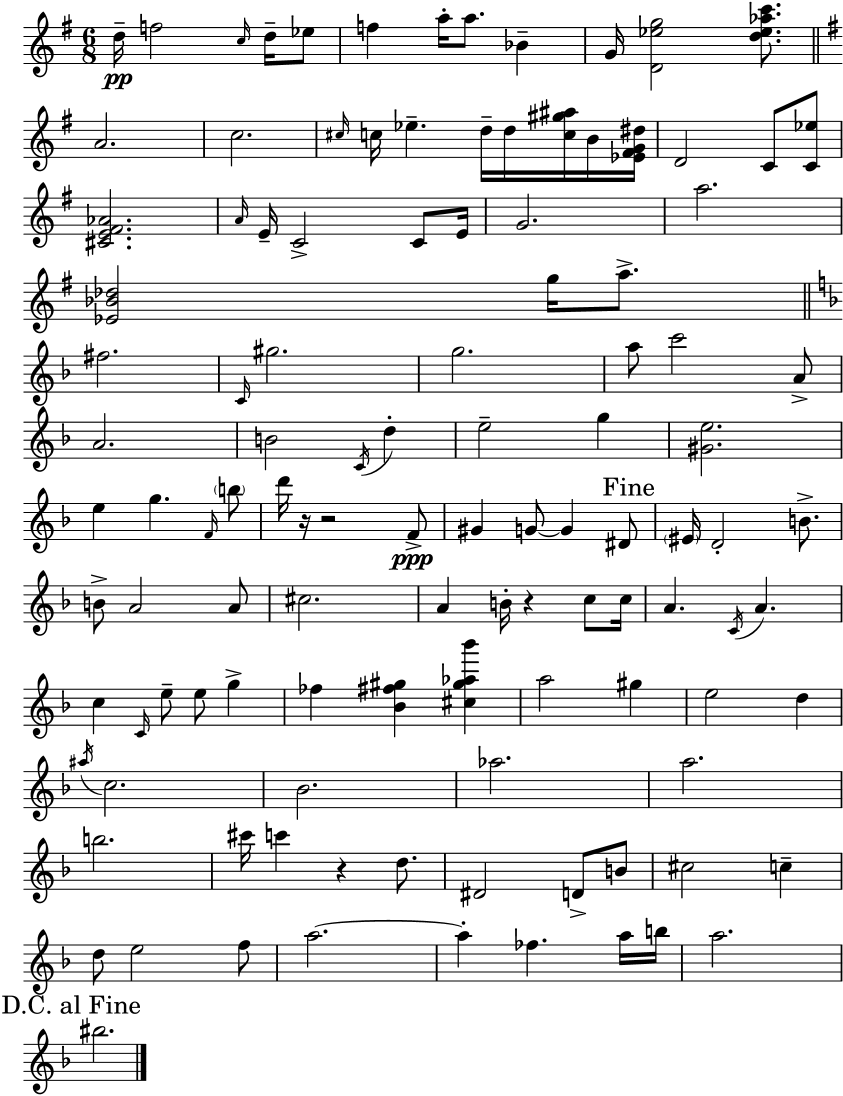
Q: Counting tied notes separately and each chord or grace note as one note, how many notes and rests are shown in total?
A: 114